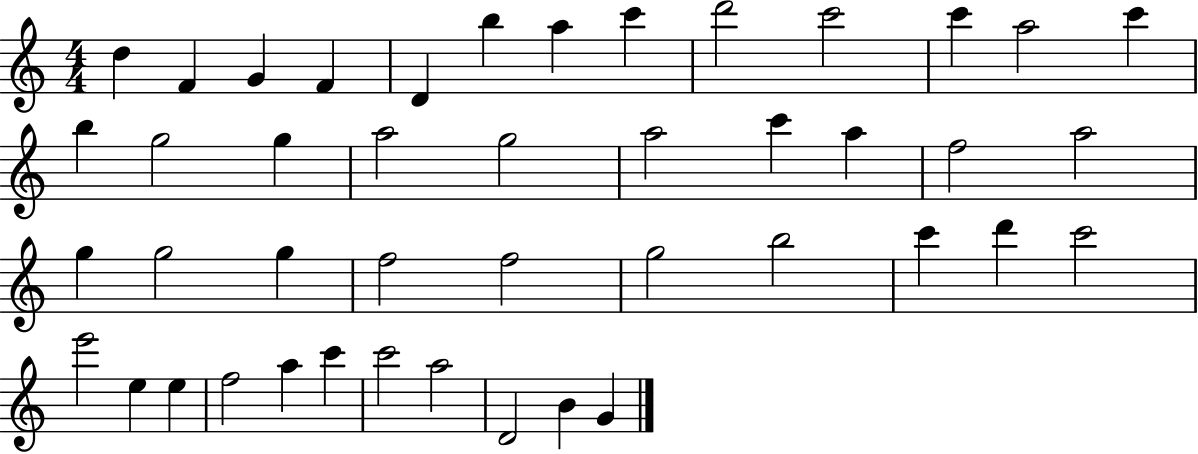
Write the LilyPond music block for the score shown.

{
  \clef treble
  \numericTimeSignature
  \time 4/4
  \key c \major
  d''4 f'4 g'4 f'4 | d'4 b''4 a''4 c'''4 | d'''2 c'''2 | c'''4 a''2 c'''4 | \break b''4 g''2 g''4 | a''2 g''2 | a''2 c'''4 a''4 | f''2 a''2 | \break g''4 g''2 g''4 | f''2 f''2 | g''2 b''2 | c'''4 d'''4 c'''2 | \break e'''2 e''4 e''4 | f''2 a''4 c'''4 | c'''2 a''2 | d'2 b'4 g'4 | \break \bar "|."
}